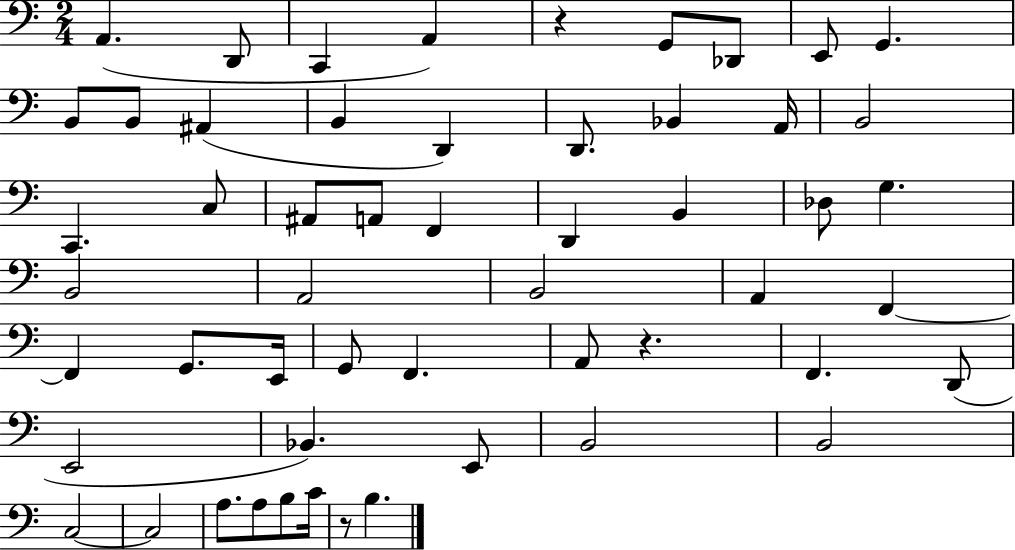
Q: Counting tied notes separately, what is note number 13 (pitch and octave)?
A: D2